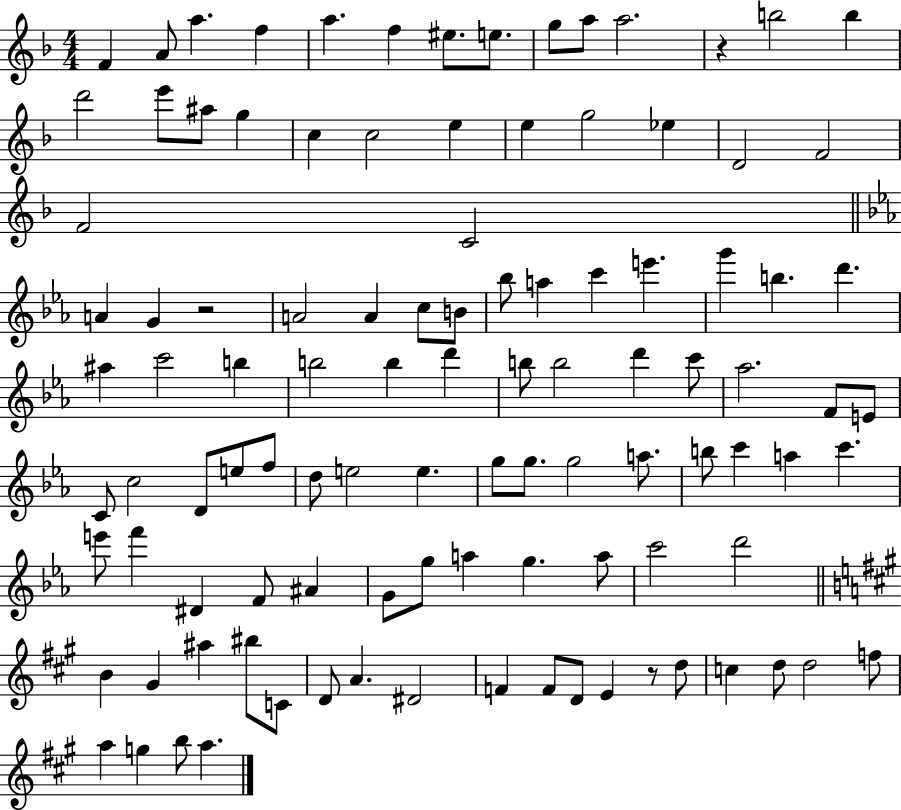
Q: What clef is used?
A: treble